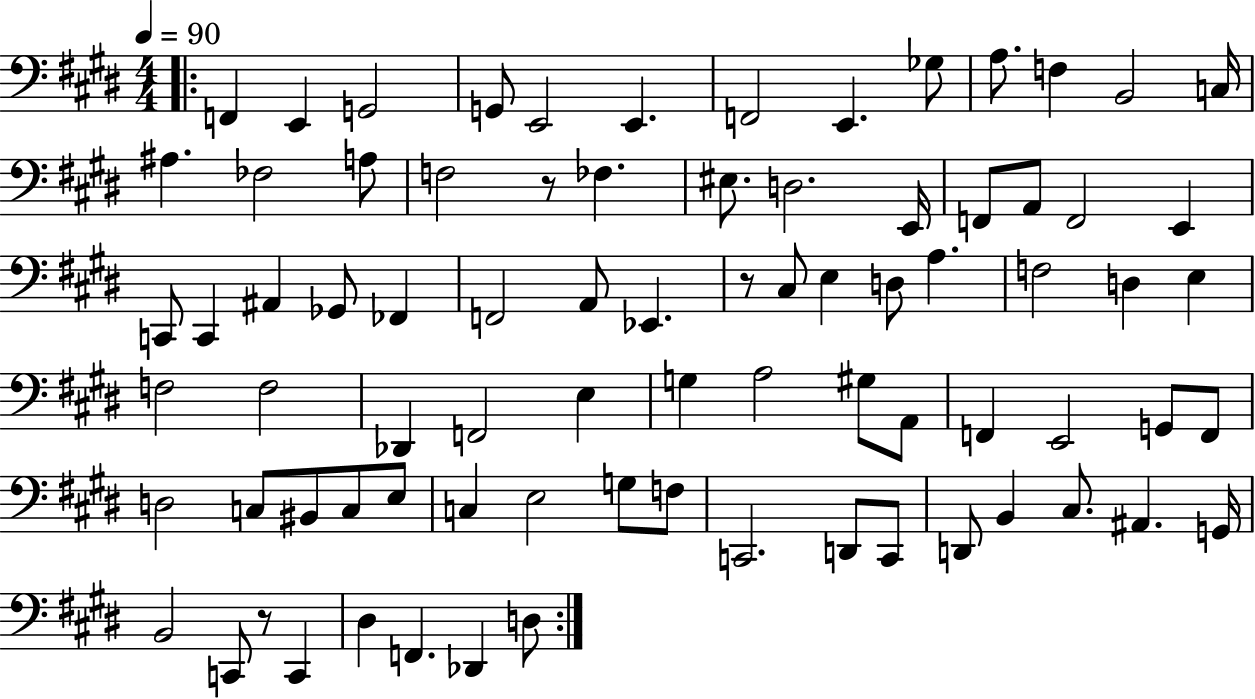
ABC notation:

X:1
T:
M:4/4
L:1/8
Q:1/4=90
K:E clef=bass
|: =F,,2 E,,2 =G,,4 | =G,, E,,4 E,,3 | =F,,4 E,,3 _G, | A,3/2 =F,2 B,,4 =C,/2 |
^A,3 _F,4 =A, | =F,4 z _F,3 | ^E,3/2 =D,6 =E,,/2 | =F,, A,, =F,,4 E,,2 |
=C,, =C,,2 ^A,,2 _G,, _F,,2 | =F,,4 A,, _E,,3 | z C, E,2 =D, A,3 | =F,4 =D,2 E,2 |
=F,4 =F,4 | _D,,2 =F,,4 E,2 | =G,2 A,4 ^G, A,, | =F,,2 E,,4 =G,, =F,, |
=D,4 =C, ^B,, =C, E, | =C,2 E,4 =G, =F, | =C,,6 =D,, =C,, | =D,, B,,2 C,3/2 ^A,,3 =G,,/2 |
B,,4 =C,, z =C,,2 | D,2 =F,,3 _D,,2 =D, :|